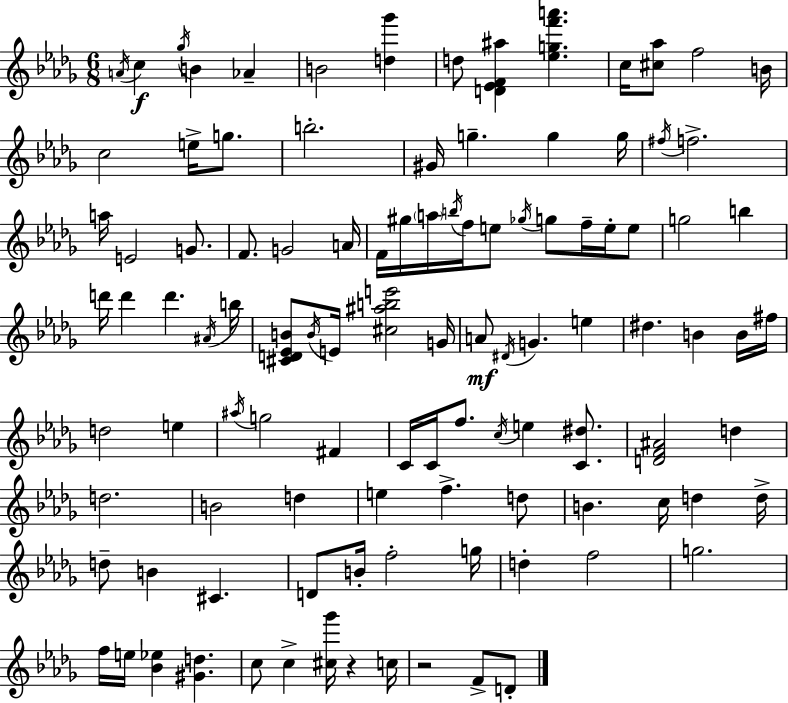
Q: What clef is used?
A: treble